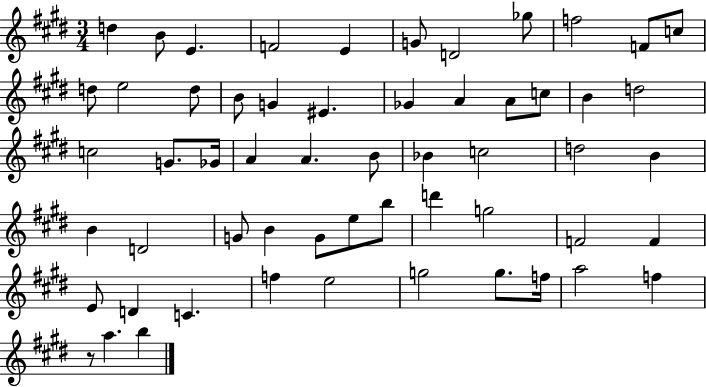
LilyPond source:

{
  \clef treble
  \numericTimeSignature
  \time 3/4
  \key e \major
  d''4 b'8 e'4. | f'2 e'4 | g'8 d'2 ges''8 | f''2 f'8 c''8 | \break d''8 e''2 d''8 | b'8 g'4 eis'4. | ges'4 a'4 a'8 c''8 | b'4 d''2 | \break c''2 g'8. ges'16 | a'4 a'4. b'8 | bes'4 c''2 | d''2 b'4 | \break b'4 d'2 | g'8 b'4 g'8 e''8 b''8 | d'''4 g''2 | f'2 f'4 | \break e'8 d'4 c'4. | f''4 e''2 | g''2 g''8. f''16 | a''2 f''4 | \break r8 a''4. b''4 | \bar "|."
}